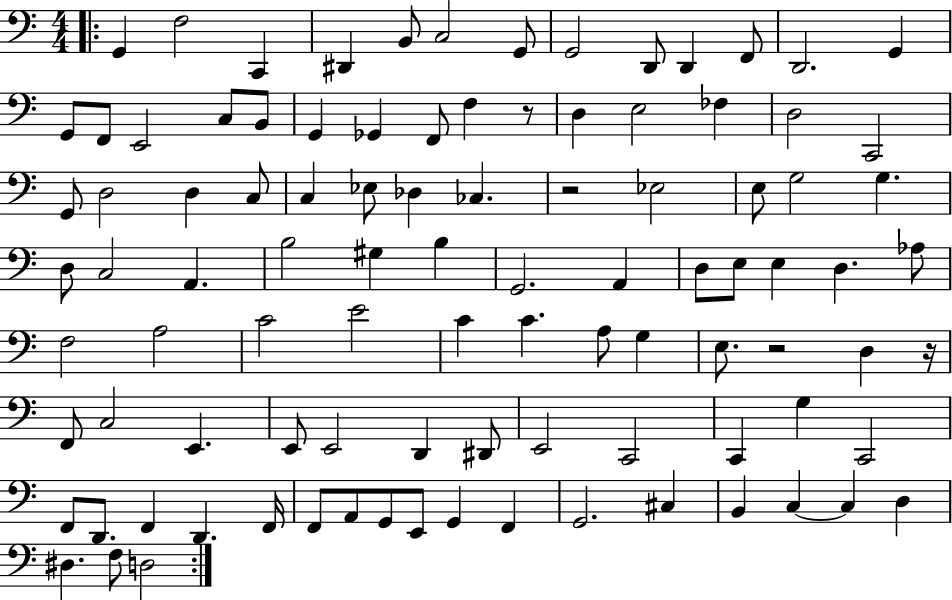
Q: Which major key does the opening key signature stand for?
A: C major